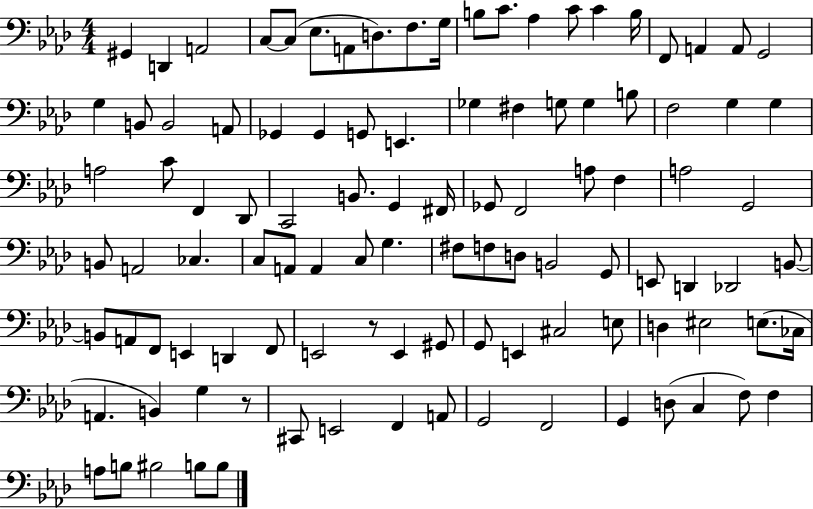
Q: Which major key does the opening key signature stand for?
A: Ab major